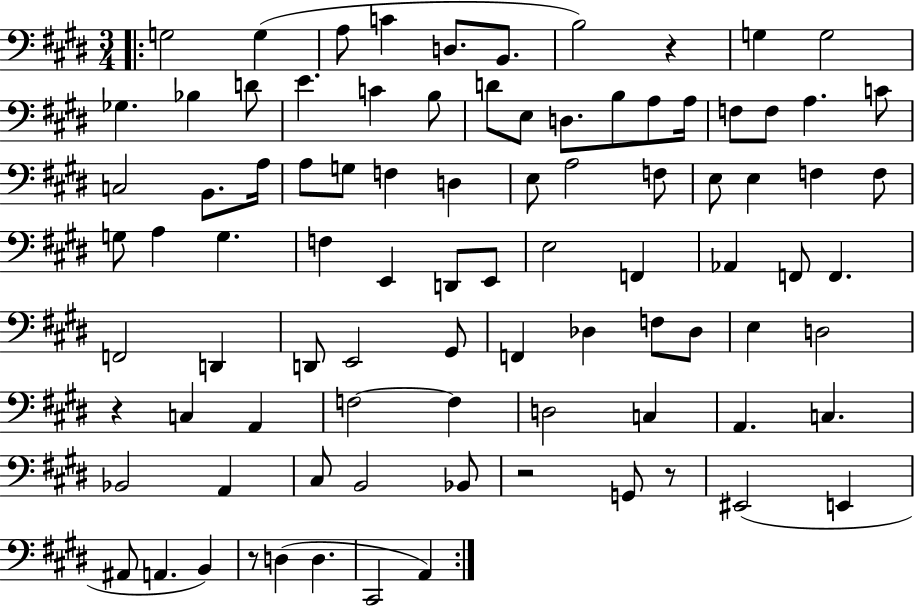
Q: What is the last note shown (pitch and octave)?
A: A2